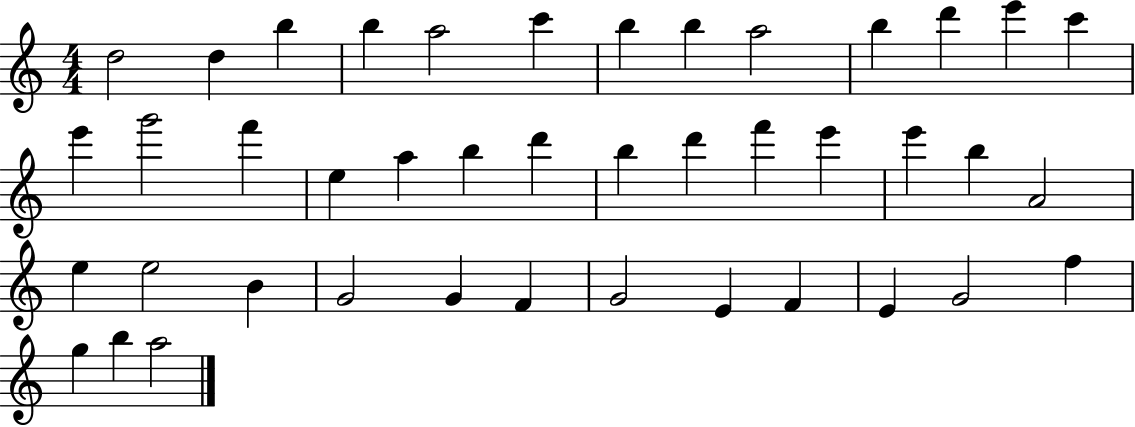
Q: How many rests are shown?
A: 0